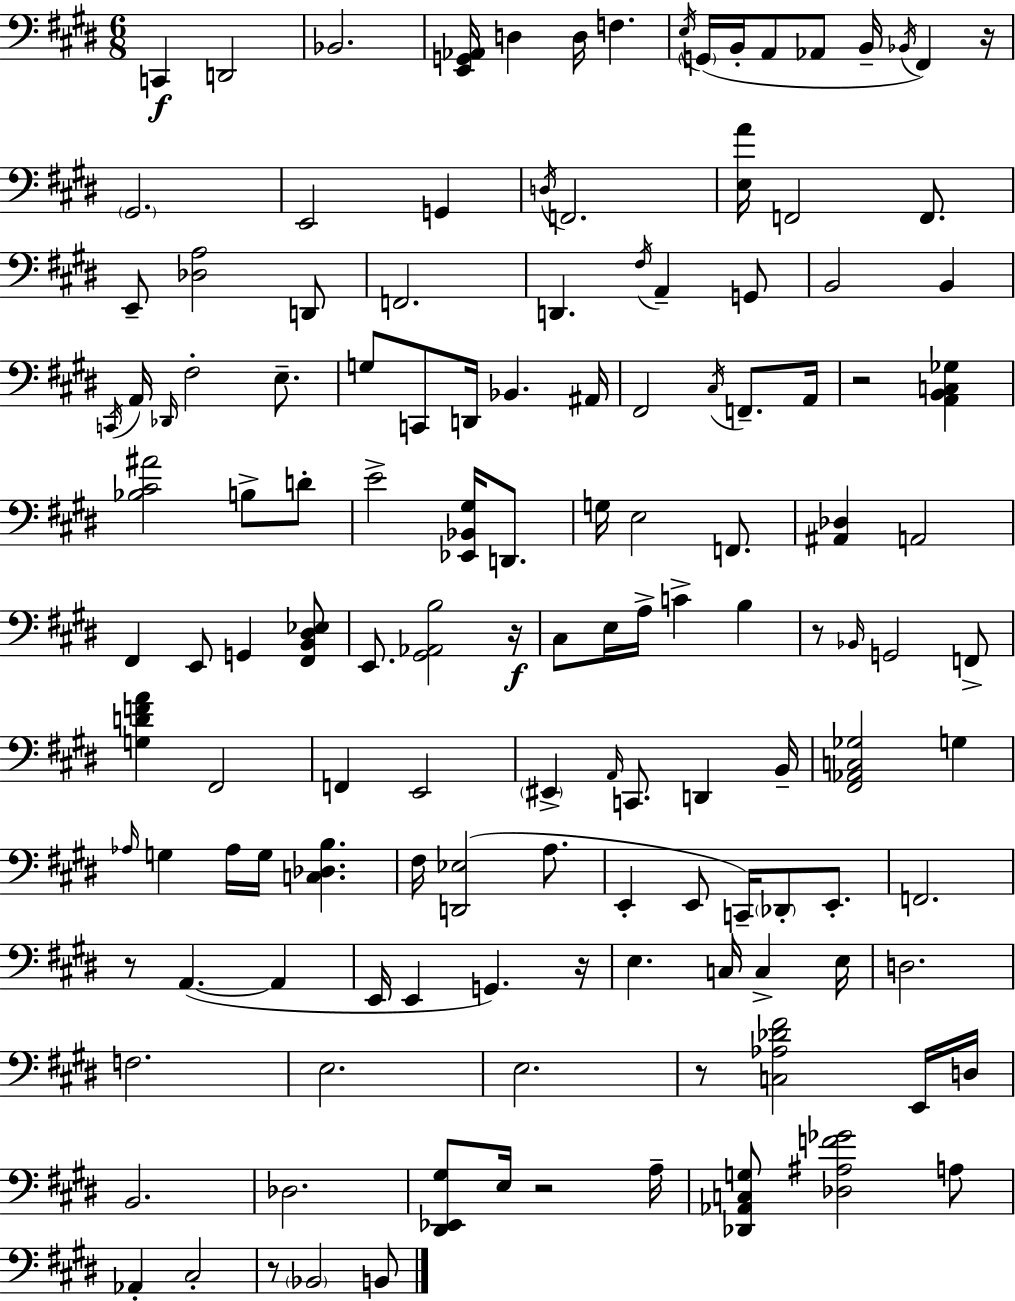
{
  \clef bass
  \numericTimeSignature
  \time 6/8
  \key e \major
  c,4\f d,2 | bes,2. | <e, g, aes,>16 d4 d16 f4. | \acciaccatura { e16 } \parenthesize g,16( b,16-. a,8 aes,8 b,16-- \acciaccatura { bes,16 }) fis,4 r16 | \break \parenthesize gis,2. | e,2 g,4 | \acciaccatura { d16 } f,2. | <e a'>16 f,2 f,8. | \break e,8-- <des a>2 d,8 | f,2. | d,4. \acciaccatura { fis16 } a,4-- g,8 | b,2 b,4 | \break \acciaccatura { c,16 } a,16 \grace { des,16 } fis2-. e8.-- | g8 c,8 d,16 bes,4. ais,16 | fis,2 \acciaccatura { cis16 } f,8.-- a,16 | r2 <a, b, c ges>4 | \break <bes cis' ais'>2 b8-> d'8-. | e'2-> <ees, bes, gis>16 d,8. | g16 e2 f,8. | <ais, des>4 a,2 | \break fis,4 e,8 g,4 <fis, b, dis ees>8 | e,8. <gis, aes, b>2 r16\f | cis8 e16 a16-> c'4-> b4 | r8 \grace { bes,16 } g,2 f,8-> | \break <g d' f' a'>4 fis,2 | f,4 e,2 | \parenthesize eis,4-> \grace { a,16 } c,8. d,4 b,16-- | <fis, aes, c ges>2 g4 | \break \grace { aes16 } g4 aes16 g16 <c des b>4. | fis16 <d, ees>2( a8. | e,4-. e,8 c,16--) \parenthesize des,8-. e,8.-. | f,2. | \break r8 a,4.~( a,4 | e,16 e,4 g,4.) r16 | e4. c16 c4-> e16 | d2. | \break f2. | e2. | e2. | r8 <c aes des' fis'>2 e,16 d16 | \break b,2. | des2. | <dis, ees, gis>8 e16 r2 a16-- | <des, aes, c g>8 <des ais f' ges'>2 a8 | \break aes,4-. cis2-. | r8 \parenthesize bes,2 b,8 | \bar "|."
}